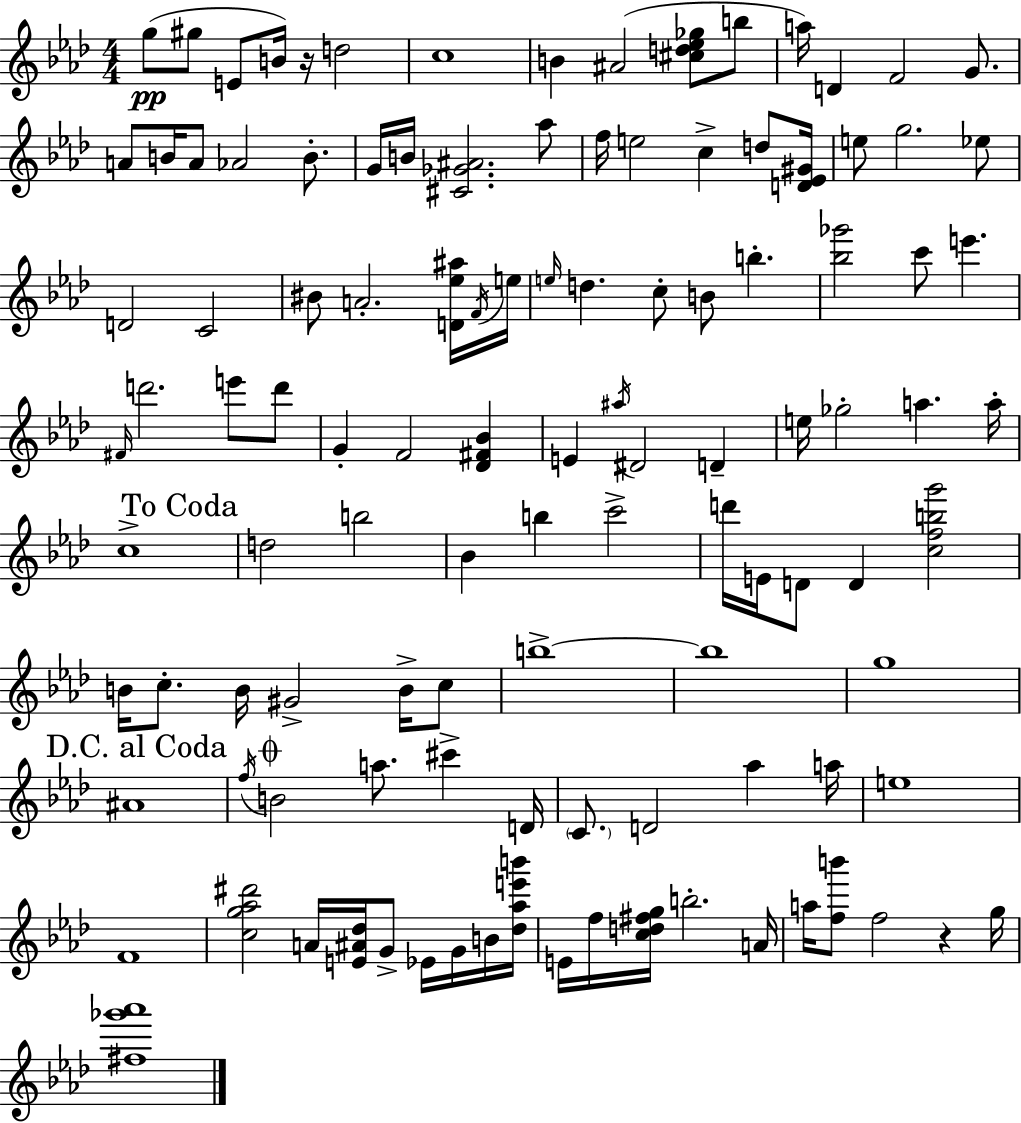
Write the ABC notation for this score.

X:1
T:
M:4/4
L:1/8
K:Ab
(!pp!g ^g =E =B/2) z/2 =d4 | c8 | =B2 (^A4 [^c=de_g] =b | =a/2) =D2 F4 G3/2 |
=A =B/2 =A _A4 .=B3/2 | G/2 =B/2 [^C_G^A]6 _a | f/2 =e4 !accent!c2 =d [=D_E^G]/2 | =e g6 _e |
=D4 C4 | ^B .=A6 [=De^a]/2 {/F/2} =e/2 | {=e/2} =d3 .c =B .=b3 | [b_g']4 c' =e'3 |
{^F/2} =d'6 =e' =d' | .G2 F4 [D^FB]2 | =E2 {/^a/2} ^D4 !tenuto!=D2 | =e/2 ._g4 =a3 .=a/2 |
!accent!c8 "^To Coda"| =d4 =b4 | B2 =b2 !accent!c'4 | =d'/2 =E/2 =D =D2 [cf=bg']4 |
=B/2 .c3/2 =B/2 !accent!^G4 !accent!=B/2 c | !accent!=b8- | =b8 | g8 |
^A8 "^D.C. al Coda"| {/f/2} !coda!=B4 =a3/2 !accent!^c'2 =D/2 | C3/2 =D4 a2 =a/2 | =e8 |
F8 | [cga^d']4 =A/2 [=E^A_d]/2 !accent!G _E/2 G/2 =B/2 [_d_a=e'=b']/2 | =E/2 f/2 [c=d^fg]/2 .=b6 =A/2 | =a/2 [f=b'] f4 z2 g/2 |
[^f_g'a']8 |]